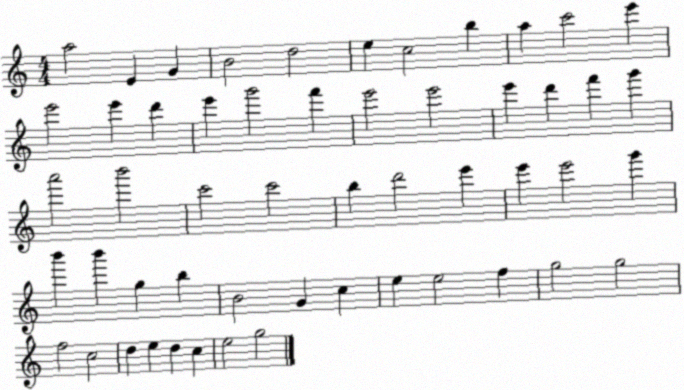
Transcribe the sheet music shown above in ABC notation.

X:1
T:
M:4/4
L:1/8
K:C
a4 E2 G2 | B4 d4 | e2 c4 b2 | a2 c'4 e'2 |
e'4 e'2 d'2 | e'2 g'4 f'2 | e'4 e'4 | e'2 d'2 f'2 g'2 |
a'4 b'4 | c'4 c'4 | b2 d'4 e'2 | e'2 e'4 g'2 |
b'2 b'2 g2 b2 | B4 G2 c2 | e2 e4 f2 | g4 g4 |
f4 c4 | d2 e2 d2 c2 | e4 g4 |]